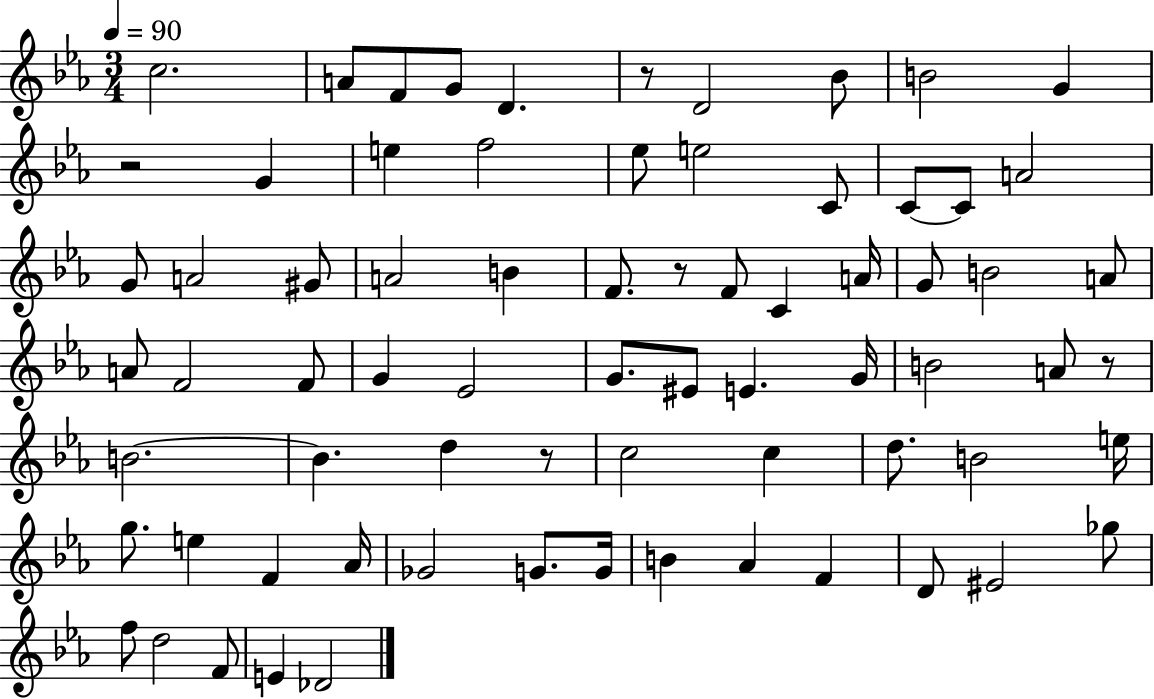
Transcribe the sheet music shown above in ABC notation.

X:1
T:
M:3/4
L:1/8
Q:1/4=90
K:Eb
c6 | =A F G D3 | z D4 B | =B4 G2 |
z4 G2 | =e2 f4 | e =e4 C | C- C =A4 |
G =A4 ^G | =A4 =B2 | F3/2 z F C2 =A/2 | G =B4 =A |
=A F4 F | G2 E4 | G3/2 ^E =E3 G/2 | =B4 =A z |
=B6- | =B3 d2 z | c4 c2 | d3/2 =B4 =e/2 |
g3/2 =e2 F2 A/2 | _G4 =G3/2 =G/2 | =B2 A2 F2 | D ^E4 _g |
f d4 F | =E2 _D4 |]